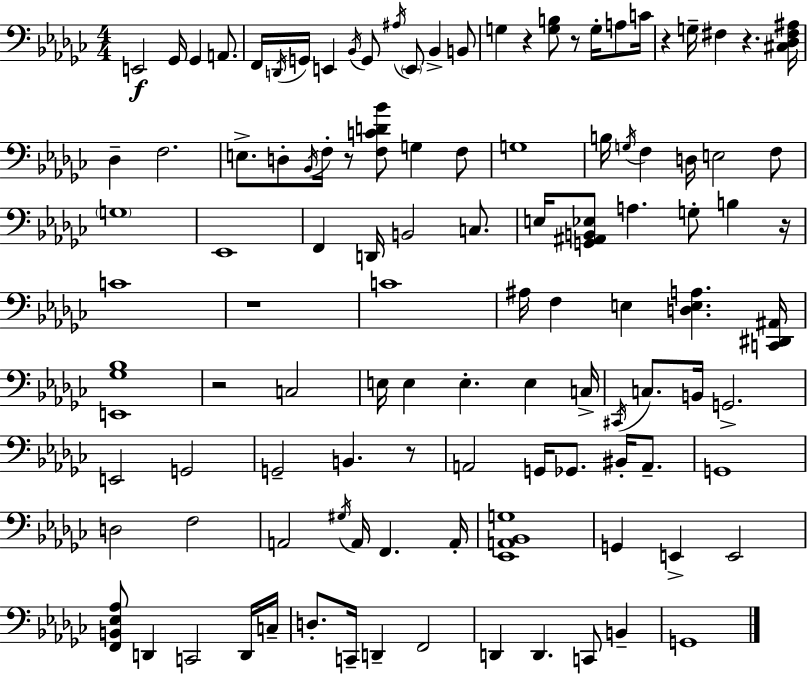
E2/h Gb2/s Gb2/q A2/e. F2/s {D2/s} G2/s E2/q {Bb2/s} G2/e {A#3/s} E2/e Bb2/q B2/e G3/q R/q [G3,B3]/e R/e G3/s A3/e C4/s R/q G3/s F#3/q R/q. [C#3,Db3,F#3,A#3]/s Db3/q F3/h. E3/e. D3/e {Bb2/s} F3/s R/e [F3,C4,D4,Bb4]/e G3/q F3/e G3/w B3/s {G3/s} F3/q D3/s E3/h F3/e G3/w Eb2/w F2/q D2/s B2/h C3/e. E3/s [G2,A#2,B2,Eb3]/e A3/q. G3/e B3/q R/s C4/w R/w C4/w A#3/s F3/q E3/q [D3,E3,A3]/q. [C2,D#2,A#2]/s [E2,Gb3,Bb3]/w R/h C3/h E3/s E3/q E3/q. E3/q C3/s {C#2/s} C3/e. B2/s G2/h. E2/h G2/h G2/h B2/q. R/e A2/h G2/s Gb2/e. B#2/s A2/e. G2/w D3/h F3/h A2/h {G#3/s} A2/s F2/q. A2/s [Eb2,A2,Bb2,G3]/w G2/q E2/q E2/h [F2,B2,Eb3,Ab3]/e D2/q C2/h D2/s C3/s D3/e. C2/s D2/q F2/h D2/q D2/q. C2/e B2/q G2/w